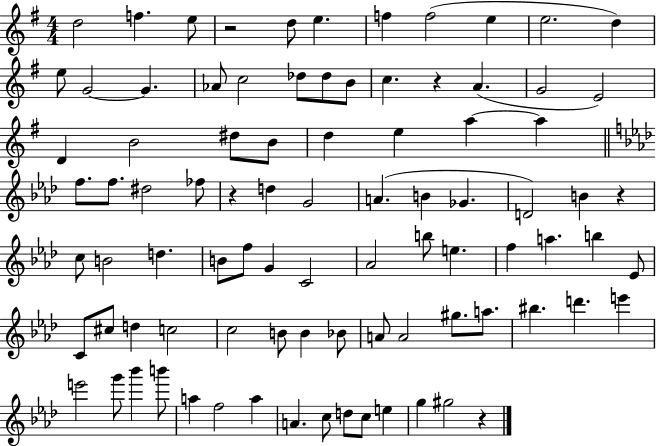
D5/h F5/q. E5/e R/h D5/e E5/q. F5/q F5/h E5/q E5/h. D5/q E5/e G4/h G4/q. Ab4/e C5/h Db5/e Db5/e B4/e C5/q. R/q A4/q. G4/h E4/h D4/q B4/h D#5/e B4/e D5/q E5/q A5/q A5/q F5/e. F5/e. D#5/h Fb5/e R/q D5/q G4/h A4/q. B4/q Gb4/q. D4/h B4/q R/q C5/e B4/h D5/q. B4/e F5/e G4/q C4/h Ab4/h B5/e E5/q. F5/q A5/q. B5/q Eb4/e C4/e C#5/e D5/q C5/h C5/h B4/e B4/q Bb4/e A4/e A4/h G#5/e. A5/e. B#5/q. D6/q. E6/q E6/h G6/e Bb6/q B6/e A5/q F5/h A5/q A4/q. C5/e D5/e C5/e E5/q G5/q G#5/h R/q